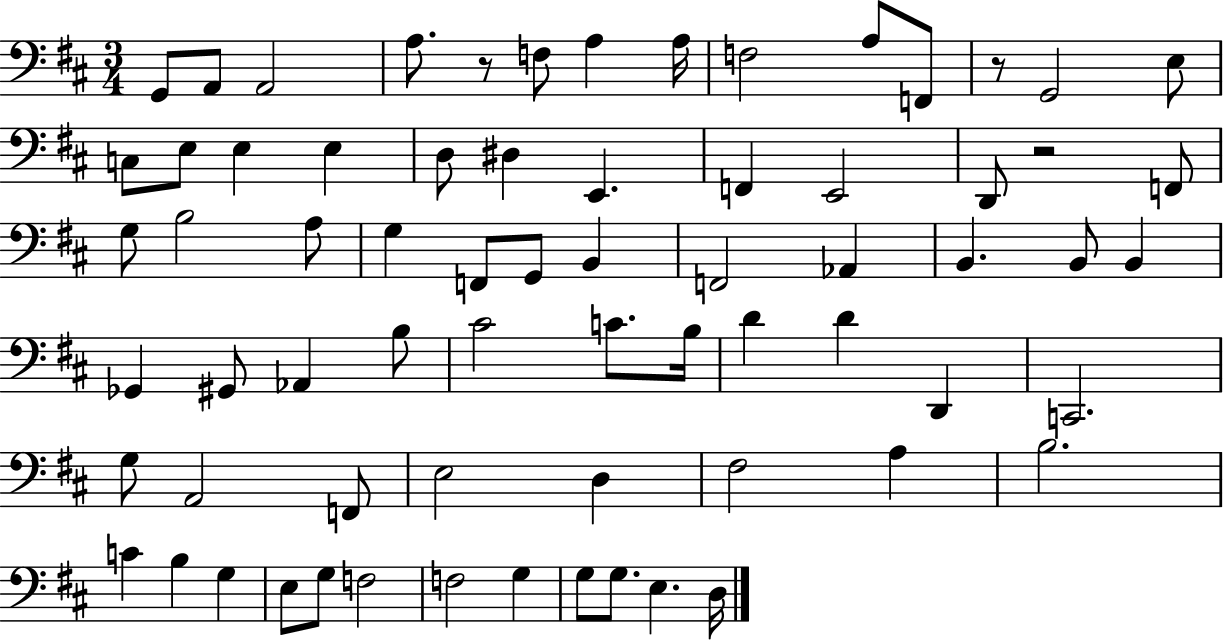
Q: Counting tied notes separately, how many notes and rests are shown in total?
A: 69